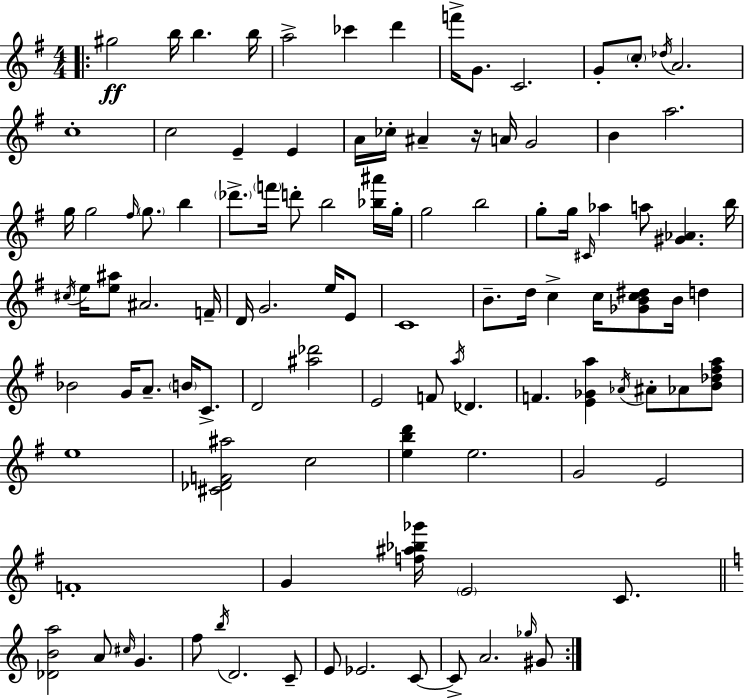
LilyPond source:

{
  \clef treble
  \numericTimeSignature
  \time 4/4
  \key g \major
  \repeat volta 2 { \bar ".|:" gis''2\ff b''16 b''4. b''16 | a''2-> ces'''4 d'''4 | f'''16-> g'8. c'2. | g'8-. \parenthesize c''8-. \acciaccatura { des''16 } a'2. | \break c''1-. | c''2 e'4-- e'4 | a'16 ces''16-. ais'4-- r16 a'16 g'2 | b'4 a''2. | \break g''16 g''2 \grace { fis''16 } \parenthesize g''8. b''4 | \parenthesize des'''8.-> \parenthesize f'''16 d'''8-. b''2 <bes'' ais'''>16 g''16-. | g''2 b''2 | g''8-. g''16 \grace { cis'16 } aes''4 a''8 <gis' aes'>4. b''16 | \break \acciaccatura { cis''16 } e''16 <e'' ais''>8 ais'2. f'16-- | d'16 g'2. e''16 e'8 | c'1 | b'8.-- d''16 c''4-> c''16 <ges' b' c'' dis''>8 b'16 d''4 | \break bes'2 g'16 a'8.-- \parenthesize b'16 c'8.-> | d'2 <ais'' des'''>2 | e'2 f'8 \acciaccatura { a''16 } des'4. | f'4. <e' ges' a''>4 \acciaccatura { aes'16 } ais'8-. aes'8 <b' des'' fis'' a''>8 | \break e''1 | <cis' des' f' ais''>2 c''2 | <e'' b'' d'''>4 e''2. | g'2 e'2 | \break f'1-. | g'4 <f'' ais'' bes'' ges'''>16 \parenthesize e'2 c'8. | \bar "||" \break \key c \major <des' b' a''>2 a'8 \grace { cis''16 } g'4. | f''8 \acciaccatura { b''16 } d'2. c'8-- | e'8 ees'2. c'8~ | c'8-> a'2. \grace { ges''16 } gis'8 | \break }
}